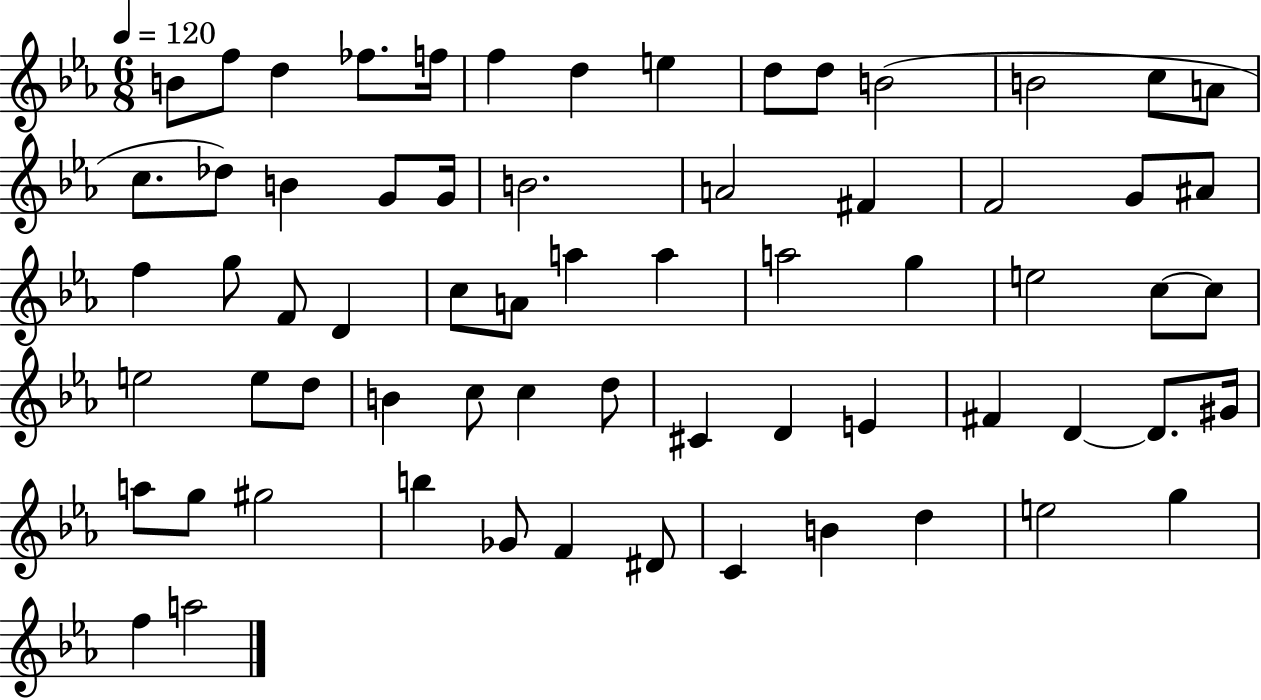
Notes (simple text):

B4/e F5/e D5/q Fb5/e. F5/s F5/q D5/q E5/q D5/e D5/e B4/h B4/h C5/e A4/e C5/e. Db5/e B4/q G4/e G4/s B4/h. A4/h F#4/q F4/h G4/e A#4/e F5/q G5/e F4/e D4/q C5/e A4/e A5/q A5/q A5/h G5/q E5/h C5/e C5/e E5/h E5/e D5/e B4/q C5/e C5/q D5/e C#4/q D4/q E4/q F#4/q D4/q D4/e. G#4/s A5/e G5/e G#5/h B5/q Gb4/e F4/q D#4/e C4/q B4/q D5/q E5/h G5/q F5/q A5/h